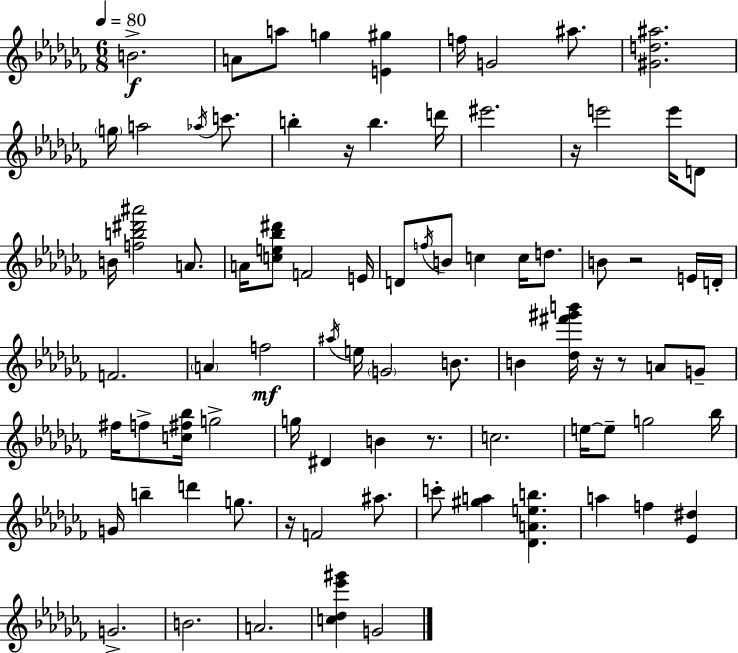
{
  \clef treble
  \numericTimeSignature
  \time 6/8
  \key aes \minor
  \tempo 4 = 80
  b'2.->\f | a'8 a''8 g''4 <e' gis''>4 | f''16 g'2 ais''8. | <gis' d'' ais''>2. | \break \parenthesize g''16 a''2 \acciaccatura { aes''16 } c'''8. | b''4-. r16 b''4. d'''16 | eis'''2. | r16 e'''2 e'''16 d'8 | \break b'16 <f'' b'' dis''' ais'''>2 a'8. | a'16 <c'' e'' bes'' dis'''>8 f'2 e'16 | d'8 \acciaccatura { f''16 } b'8 c''4 c''16 d''8. | b'8 r2 e'16 d'16-. | \break f'2. | \parenthesize a'4 f''2\mf | \acciaccatura { ais''16 } e''16 \parenthesize g'2 b'8. | b'4 <des'' fis''' gis''' b'''>16 r16 r8 a'8 g'8-- | \break fis''16 f''8-> <c'' fis'' bes''>16 g''2-> | g''16 dis'4 b'4 r8. | c''2. | e''16~ e''8-- g''2 bes''16 | \break g'16 b''4-- d'''4 g''8. | r16 f'2 ais''8. | c'''8-. <gis'' a''>4 <des' a' e'' b''>4. | a''4 f''4 <ees' dis''>4 | \break g'2.-> | b'2. | a'2. | <c'' des'' ees''' gis'''>4 g'2 | \break \bar "|."
}